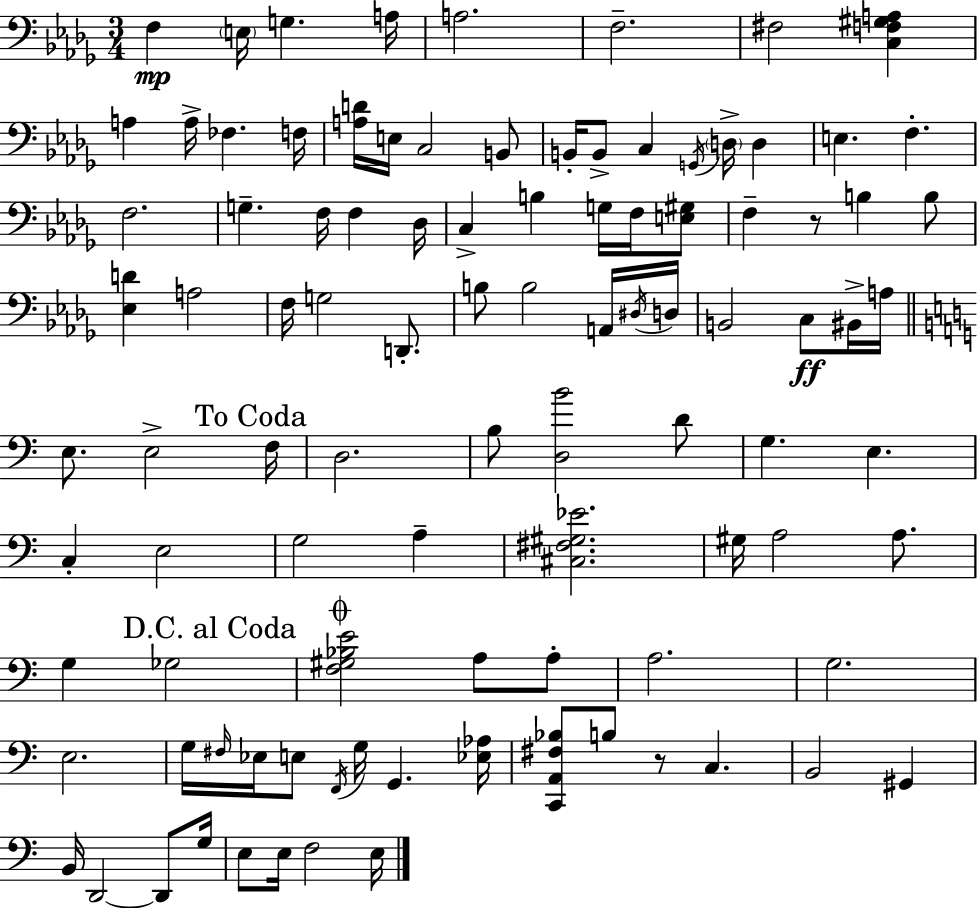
F3/q E3/s G3/q. A3/s A3/h. F3/h. F#3/h [C3,F3,G#3,A3]/q A3/q A3/s Fb3/q. F3/s [A3,D4]/s E3/s C3/h B2/e B2/s B2/e C3/q {G2/s} D3/s D3/q E3/q. F3/q. F3/h. G3/q. F3/s F3/q Db3/s C3/q B3/q G3/s F3/s [E3,G#3]/e F3/q R/e B3/q B3/e [Eb3,D4]/q A3/h F3/s G3/h D2/e. B3/e B3/h A2/s {D#3/s} D3/s B2/h C3/e B#2/s A3/s E3/e. E3/h F3/s D3/h. B3/e [D3,B4]/h D4/e G3/q. E3/q. C3/q E3/h G3/h A3/q [C#3,F#3,G#3,Eb4]/h. G#3/s A3/h A3/e. G3/q Gb3/h [F3,G#3,Bb3,E4]/h A3/e A3/e A3/h. G3/h. E3/h. G3/s {F#3/s} Eb3/s E3/e {F2/s} G3/s G2/q. [Eb3,Ab3]/s [C2,A2,F#3,Bb3]/e B3/e R/e C3/q. B2/h G#2/q B2/s D2/h D2/e G3/s E3/e E3/s F3/h E3/s